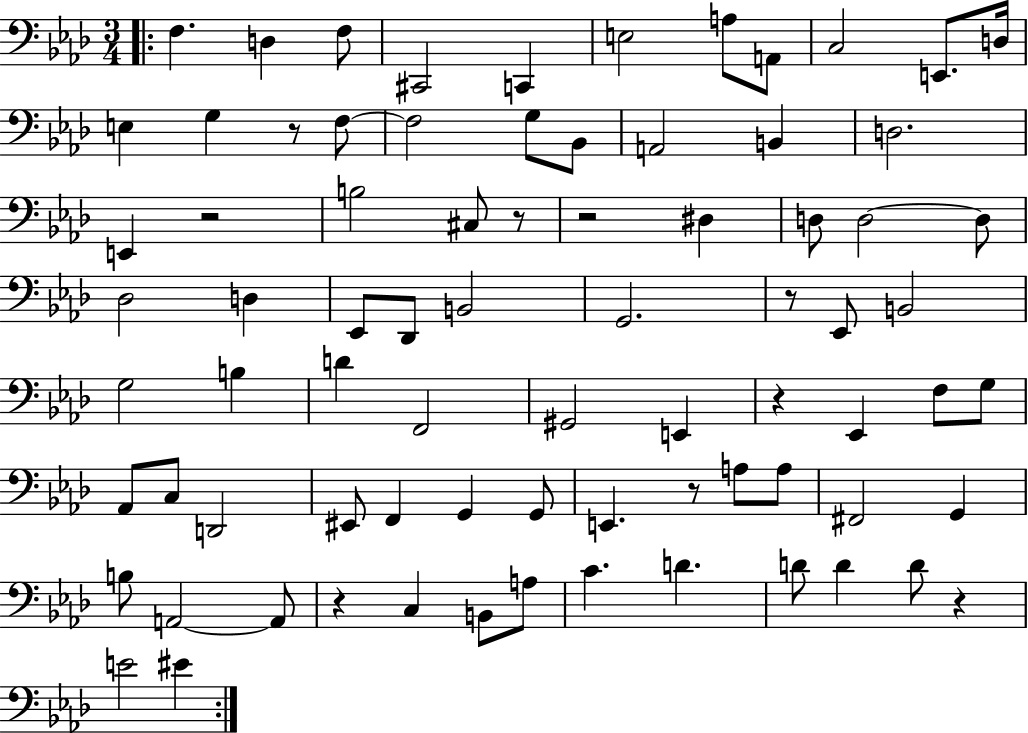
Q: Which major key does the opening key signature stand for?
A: Ab major